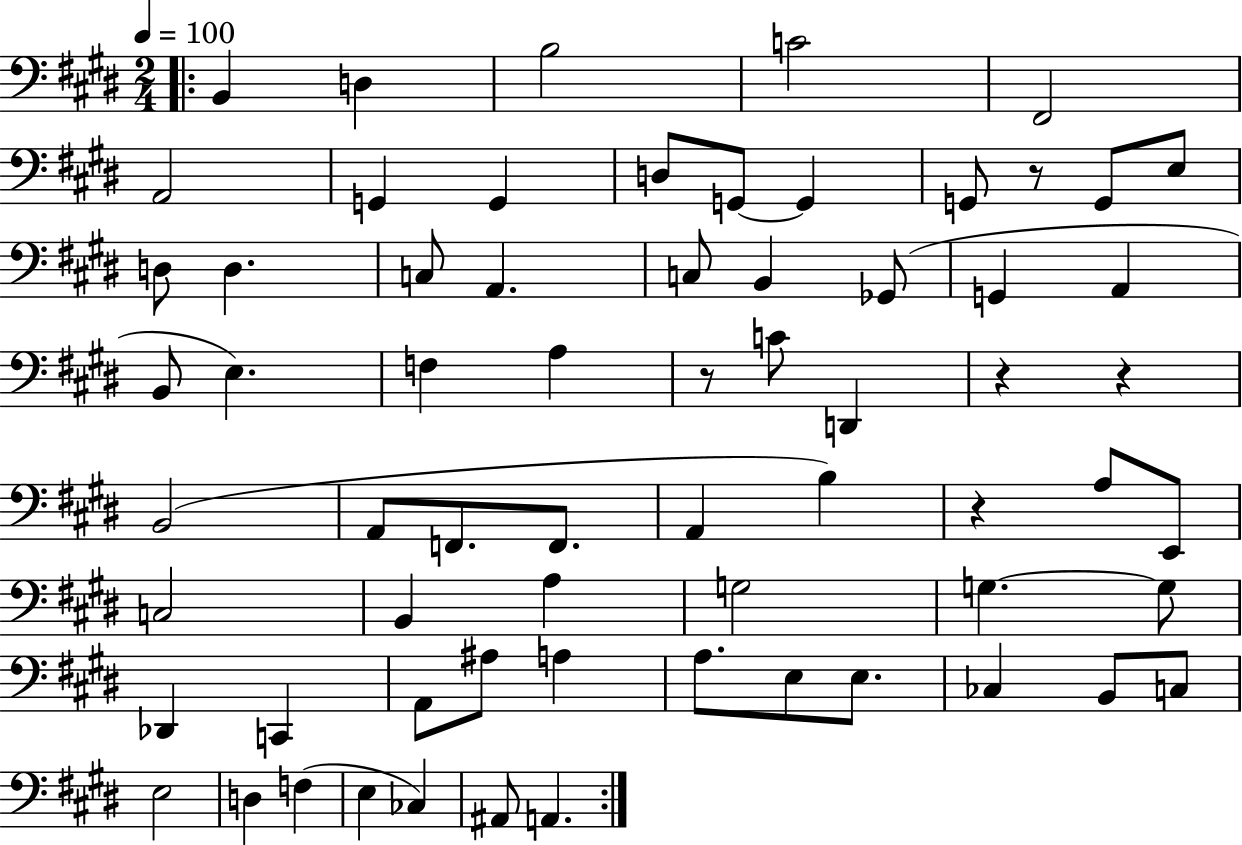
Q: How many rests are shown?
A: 5